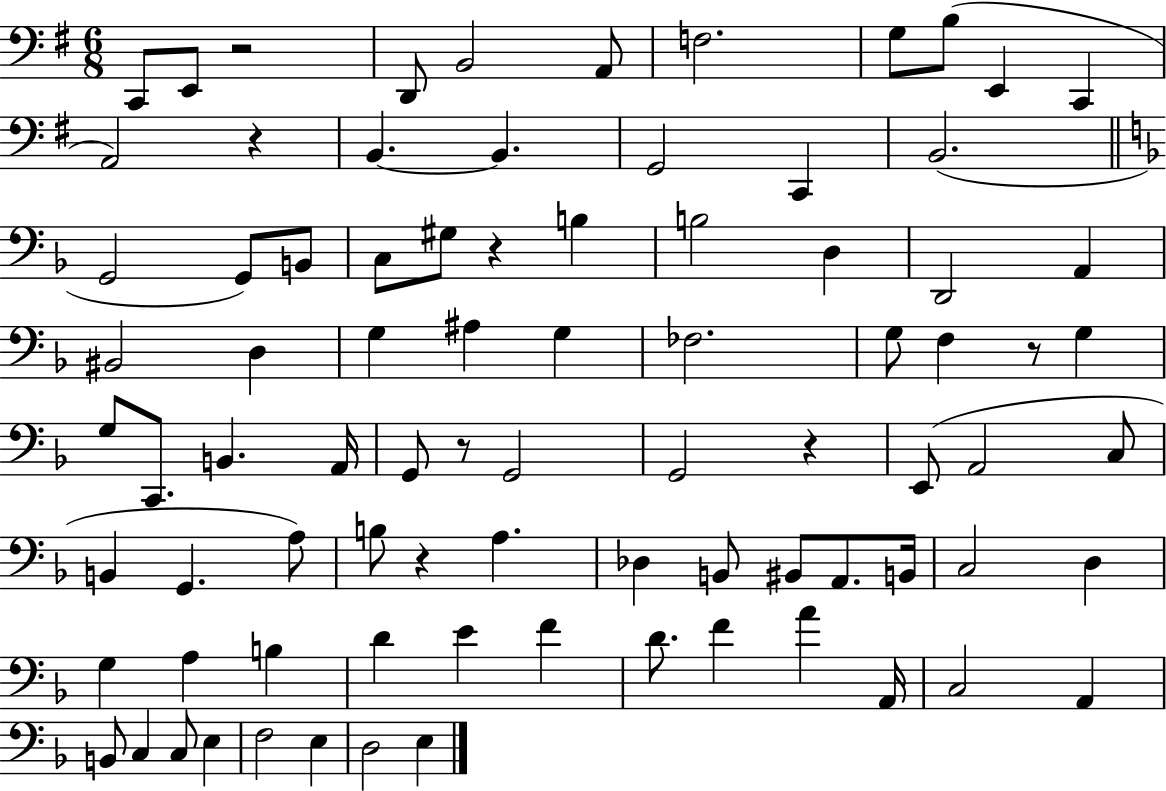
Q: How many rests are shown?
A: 7